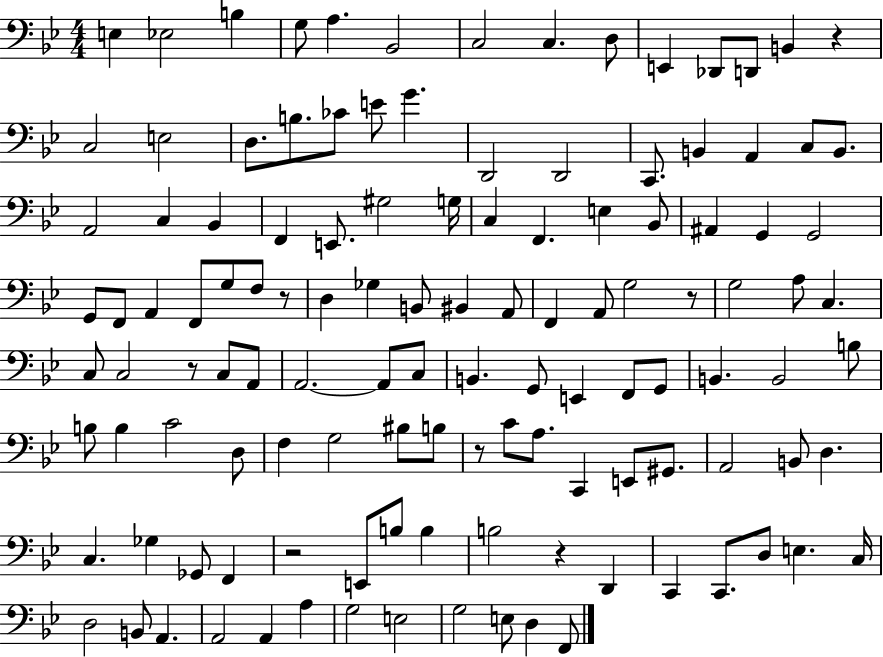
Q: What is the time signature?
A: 4/4